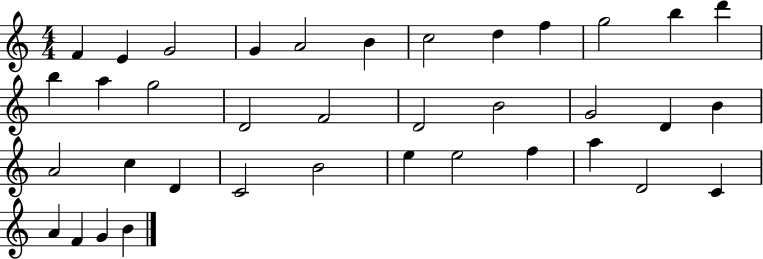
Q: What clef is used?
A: treble